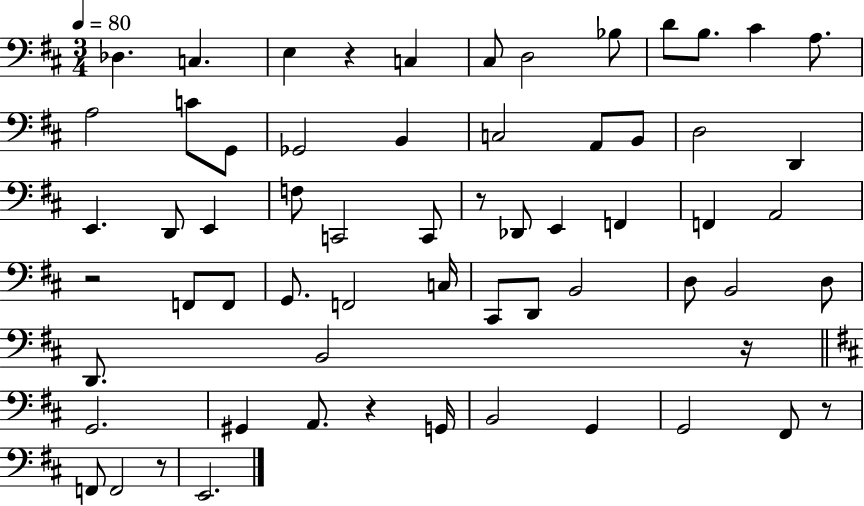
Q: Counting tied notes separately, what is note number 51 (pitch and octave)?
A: G2